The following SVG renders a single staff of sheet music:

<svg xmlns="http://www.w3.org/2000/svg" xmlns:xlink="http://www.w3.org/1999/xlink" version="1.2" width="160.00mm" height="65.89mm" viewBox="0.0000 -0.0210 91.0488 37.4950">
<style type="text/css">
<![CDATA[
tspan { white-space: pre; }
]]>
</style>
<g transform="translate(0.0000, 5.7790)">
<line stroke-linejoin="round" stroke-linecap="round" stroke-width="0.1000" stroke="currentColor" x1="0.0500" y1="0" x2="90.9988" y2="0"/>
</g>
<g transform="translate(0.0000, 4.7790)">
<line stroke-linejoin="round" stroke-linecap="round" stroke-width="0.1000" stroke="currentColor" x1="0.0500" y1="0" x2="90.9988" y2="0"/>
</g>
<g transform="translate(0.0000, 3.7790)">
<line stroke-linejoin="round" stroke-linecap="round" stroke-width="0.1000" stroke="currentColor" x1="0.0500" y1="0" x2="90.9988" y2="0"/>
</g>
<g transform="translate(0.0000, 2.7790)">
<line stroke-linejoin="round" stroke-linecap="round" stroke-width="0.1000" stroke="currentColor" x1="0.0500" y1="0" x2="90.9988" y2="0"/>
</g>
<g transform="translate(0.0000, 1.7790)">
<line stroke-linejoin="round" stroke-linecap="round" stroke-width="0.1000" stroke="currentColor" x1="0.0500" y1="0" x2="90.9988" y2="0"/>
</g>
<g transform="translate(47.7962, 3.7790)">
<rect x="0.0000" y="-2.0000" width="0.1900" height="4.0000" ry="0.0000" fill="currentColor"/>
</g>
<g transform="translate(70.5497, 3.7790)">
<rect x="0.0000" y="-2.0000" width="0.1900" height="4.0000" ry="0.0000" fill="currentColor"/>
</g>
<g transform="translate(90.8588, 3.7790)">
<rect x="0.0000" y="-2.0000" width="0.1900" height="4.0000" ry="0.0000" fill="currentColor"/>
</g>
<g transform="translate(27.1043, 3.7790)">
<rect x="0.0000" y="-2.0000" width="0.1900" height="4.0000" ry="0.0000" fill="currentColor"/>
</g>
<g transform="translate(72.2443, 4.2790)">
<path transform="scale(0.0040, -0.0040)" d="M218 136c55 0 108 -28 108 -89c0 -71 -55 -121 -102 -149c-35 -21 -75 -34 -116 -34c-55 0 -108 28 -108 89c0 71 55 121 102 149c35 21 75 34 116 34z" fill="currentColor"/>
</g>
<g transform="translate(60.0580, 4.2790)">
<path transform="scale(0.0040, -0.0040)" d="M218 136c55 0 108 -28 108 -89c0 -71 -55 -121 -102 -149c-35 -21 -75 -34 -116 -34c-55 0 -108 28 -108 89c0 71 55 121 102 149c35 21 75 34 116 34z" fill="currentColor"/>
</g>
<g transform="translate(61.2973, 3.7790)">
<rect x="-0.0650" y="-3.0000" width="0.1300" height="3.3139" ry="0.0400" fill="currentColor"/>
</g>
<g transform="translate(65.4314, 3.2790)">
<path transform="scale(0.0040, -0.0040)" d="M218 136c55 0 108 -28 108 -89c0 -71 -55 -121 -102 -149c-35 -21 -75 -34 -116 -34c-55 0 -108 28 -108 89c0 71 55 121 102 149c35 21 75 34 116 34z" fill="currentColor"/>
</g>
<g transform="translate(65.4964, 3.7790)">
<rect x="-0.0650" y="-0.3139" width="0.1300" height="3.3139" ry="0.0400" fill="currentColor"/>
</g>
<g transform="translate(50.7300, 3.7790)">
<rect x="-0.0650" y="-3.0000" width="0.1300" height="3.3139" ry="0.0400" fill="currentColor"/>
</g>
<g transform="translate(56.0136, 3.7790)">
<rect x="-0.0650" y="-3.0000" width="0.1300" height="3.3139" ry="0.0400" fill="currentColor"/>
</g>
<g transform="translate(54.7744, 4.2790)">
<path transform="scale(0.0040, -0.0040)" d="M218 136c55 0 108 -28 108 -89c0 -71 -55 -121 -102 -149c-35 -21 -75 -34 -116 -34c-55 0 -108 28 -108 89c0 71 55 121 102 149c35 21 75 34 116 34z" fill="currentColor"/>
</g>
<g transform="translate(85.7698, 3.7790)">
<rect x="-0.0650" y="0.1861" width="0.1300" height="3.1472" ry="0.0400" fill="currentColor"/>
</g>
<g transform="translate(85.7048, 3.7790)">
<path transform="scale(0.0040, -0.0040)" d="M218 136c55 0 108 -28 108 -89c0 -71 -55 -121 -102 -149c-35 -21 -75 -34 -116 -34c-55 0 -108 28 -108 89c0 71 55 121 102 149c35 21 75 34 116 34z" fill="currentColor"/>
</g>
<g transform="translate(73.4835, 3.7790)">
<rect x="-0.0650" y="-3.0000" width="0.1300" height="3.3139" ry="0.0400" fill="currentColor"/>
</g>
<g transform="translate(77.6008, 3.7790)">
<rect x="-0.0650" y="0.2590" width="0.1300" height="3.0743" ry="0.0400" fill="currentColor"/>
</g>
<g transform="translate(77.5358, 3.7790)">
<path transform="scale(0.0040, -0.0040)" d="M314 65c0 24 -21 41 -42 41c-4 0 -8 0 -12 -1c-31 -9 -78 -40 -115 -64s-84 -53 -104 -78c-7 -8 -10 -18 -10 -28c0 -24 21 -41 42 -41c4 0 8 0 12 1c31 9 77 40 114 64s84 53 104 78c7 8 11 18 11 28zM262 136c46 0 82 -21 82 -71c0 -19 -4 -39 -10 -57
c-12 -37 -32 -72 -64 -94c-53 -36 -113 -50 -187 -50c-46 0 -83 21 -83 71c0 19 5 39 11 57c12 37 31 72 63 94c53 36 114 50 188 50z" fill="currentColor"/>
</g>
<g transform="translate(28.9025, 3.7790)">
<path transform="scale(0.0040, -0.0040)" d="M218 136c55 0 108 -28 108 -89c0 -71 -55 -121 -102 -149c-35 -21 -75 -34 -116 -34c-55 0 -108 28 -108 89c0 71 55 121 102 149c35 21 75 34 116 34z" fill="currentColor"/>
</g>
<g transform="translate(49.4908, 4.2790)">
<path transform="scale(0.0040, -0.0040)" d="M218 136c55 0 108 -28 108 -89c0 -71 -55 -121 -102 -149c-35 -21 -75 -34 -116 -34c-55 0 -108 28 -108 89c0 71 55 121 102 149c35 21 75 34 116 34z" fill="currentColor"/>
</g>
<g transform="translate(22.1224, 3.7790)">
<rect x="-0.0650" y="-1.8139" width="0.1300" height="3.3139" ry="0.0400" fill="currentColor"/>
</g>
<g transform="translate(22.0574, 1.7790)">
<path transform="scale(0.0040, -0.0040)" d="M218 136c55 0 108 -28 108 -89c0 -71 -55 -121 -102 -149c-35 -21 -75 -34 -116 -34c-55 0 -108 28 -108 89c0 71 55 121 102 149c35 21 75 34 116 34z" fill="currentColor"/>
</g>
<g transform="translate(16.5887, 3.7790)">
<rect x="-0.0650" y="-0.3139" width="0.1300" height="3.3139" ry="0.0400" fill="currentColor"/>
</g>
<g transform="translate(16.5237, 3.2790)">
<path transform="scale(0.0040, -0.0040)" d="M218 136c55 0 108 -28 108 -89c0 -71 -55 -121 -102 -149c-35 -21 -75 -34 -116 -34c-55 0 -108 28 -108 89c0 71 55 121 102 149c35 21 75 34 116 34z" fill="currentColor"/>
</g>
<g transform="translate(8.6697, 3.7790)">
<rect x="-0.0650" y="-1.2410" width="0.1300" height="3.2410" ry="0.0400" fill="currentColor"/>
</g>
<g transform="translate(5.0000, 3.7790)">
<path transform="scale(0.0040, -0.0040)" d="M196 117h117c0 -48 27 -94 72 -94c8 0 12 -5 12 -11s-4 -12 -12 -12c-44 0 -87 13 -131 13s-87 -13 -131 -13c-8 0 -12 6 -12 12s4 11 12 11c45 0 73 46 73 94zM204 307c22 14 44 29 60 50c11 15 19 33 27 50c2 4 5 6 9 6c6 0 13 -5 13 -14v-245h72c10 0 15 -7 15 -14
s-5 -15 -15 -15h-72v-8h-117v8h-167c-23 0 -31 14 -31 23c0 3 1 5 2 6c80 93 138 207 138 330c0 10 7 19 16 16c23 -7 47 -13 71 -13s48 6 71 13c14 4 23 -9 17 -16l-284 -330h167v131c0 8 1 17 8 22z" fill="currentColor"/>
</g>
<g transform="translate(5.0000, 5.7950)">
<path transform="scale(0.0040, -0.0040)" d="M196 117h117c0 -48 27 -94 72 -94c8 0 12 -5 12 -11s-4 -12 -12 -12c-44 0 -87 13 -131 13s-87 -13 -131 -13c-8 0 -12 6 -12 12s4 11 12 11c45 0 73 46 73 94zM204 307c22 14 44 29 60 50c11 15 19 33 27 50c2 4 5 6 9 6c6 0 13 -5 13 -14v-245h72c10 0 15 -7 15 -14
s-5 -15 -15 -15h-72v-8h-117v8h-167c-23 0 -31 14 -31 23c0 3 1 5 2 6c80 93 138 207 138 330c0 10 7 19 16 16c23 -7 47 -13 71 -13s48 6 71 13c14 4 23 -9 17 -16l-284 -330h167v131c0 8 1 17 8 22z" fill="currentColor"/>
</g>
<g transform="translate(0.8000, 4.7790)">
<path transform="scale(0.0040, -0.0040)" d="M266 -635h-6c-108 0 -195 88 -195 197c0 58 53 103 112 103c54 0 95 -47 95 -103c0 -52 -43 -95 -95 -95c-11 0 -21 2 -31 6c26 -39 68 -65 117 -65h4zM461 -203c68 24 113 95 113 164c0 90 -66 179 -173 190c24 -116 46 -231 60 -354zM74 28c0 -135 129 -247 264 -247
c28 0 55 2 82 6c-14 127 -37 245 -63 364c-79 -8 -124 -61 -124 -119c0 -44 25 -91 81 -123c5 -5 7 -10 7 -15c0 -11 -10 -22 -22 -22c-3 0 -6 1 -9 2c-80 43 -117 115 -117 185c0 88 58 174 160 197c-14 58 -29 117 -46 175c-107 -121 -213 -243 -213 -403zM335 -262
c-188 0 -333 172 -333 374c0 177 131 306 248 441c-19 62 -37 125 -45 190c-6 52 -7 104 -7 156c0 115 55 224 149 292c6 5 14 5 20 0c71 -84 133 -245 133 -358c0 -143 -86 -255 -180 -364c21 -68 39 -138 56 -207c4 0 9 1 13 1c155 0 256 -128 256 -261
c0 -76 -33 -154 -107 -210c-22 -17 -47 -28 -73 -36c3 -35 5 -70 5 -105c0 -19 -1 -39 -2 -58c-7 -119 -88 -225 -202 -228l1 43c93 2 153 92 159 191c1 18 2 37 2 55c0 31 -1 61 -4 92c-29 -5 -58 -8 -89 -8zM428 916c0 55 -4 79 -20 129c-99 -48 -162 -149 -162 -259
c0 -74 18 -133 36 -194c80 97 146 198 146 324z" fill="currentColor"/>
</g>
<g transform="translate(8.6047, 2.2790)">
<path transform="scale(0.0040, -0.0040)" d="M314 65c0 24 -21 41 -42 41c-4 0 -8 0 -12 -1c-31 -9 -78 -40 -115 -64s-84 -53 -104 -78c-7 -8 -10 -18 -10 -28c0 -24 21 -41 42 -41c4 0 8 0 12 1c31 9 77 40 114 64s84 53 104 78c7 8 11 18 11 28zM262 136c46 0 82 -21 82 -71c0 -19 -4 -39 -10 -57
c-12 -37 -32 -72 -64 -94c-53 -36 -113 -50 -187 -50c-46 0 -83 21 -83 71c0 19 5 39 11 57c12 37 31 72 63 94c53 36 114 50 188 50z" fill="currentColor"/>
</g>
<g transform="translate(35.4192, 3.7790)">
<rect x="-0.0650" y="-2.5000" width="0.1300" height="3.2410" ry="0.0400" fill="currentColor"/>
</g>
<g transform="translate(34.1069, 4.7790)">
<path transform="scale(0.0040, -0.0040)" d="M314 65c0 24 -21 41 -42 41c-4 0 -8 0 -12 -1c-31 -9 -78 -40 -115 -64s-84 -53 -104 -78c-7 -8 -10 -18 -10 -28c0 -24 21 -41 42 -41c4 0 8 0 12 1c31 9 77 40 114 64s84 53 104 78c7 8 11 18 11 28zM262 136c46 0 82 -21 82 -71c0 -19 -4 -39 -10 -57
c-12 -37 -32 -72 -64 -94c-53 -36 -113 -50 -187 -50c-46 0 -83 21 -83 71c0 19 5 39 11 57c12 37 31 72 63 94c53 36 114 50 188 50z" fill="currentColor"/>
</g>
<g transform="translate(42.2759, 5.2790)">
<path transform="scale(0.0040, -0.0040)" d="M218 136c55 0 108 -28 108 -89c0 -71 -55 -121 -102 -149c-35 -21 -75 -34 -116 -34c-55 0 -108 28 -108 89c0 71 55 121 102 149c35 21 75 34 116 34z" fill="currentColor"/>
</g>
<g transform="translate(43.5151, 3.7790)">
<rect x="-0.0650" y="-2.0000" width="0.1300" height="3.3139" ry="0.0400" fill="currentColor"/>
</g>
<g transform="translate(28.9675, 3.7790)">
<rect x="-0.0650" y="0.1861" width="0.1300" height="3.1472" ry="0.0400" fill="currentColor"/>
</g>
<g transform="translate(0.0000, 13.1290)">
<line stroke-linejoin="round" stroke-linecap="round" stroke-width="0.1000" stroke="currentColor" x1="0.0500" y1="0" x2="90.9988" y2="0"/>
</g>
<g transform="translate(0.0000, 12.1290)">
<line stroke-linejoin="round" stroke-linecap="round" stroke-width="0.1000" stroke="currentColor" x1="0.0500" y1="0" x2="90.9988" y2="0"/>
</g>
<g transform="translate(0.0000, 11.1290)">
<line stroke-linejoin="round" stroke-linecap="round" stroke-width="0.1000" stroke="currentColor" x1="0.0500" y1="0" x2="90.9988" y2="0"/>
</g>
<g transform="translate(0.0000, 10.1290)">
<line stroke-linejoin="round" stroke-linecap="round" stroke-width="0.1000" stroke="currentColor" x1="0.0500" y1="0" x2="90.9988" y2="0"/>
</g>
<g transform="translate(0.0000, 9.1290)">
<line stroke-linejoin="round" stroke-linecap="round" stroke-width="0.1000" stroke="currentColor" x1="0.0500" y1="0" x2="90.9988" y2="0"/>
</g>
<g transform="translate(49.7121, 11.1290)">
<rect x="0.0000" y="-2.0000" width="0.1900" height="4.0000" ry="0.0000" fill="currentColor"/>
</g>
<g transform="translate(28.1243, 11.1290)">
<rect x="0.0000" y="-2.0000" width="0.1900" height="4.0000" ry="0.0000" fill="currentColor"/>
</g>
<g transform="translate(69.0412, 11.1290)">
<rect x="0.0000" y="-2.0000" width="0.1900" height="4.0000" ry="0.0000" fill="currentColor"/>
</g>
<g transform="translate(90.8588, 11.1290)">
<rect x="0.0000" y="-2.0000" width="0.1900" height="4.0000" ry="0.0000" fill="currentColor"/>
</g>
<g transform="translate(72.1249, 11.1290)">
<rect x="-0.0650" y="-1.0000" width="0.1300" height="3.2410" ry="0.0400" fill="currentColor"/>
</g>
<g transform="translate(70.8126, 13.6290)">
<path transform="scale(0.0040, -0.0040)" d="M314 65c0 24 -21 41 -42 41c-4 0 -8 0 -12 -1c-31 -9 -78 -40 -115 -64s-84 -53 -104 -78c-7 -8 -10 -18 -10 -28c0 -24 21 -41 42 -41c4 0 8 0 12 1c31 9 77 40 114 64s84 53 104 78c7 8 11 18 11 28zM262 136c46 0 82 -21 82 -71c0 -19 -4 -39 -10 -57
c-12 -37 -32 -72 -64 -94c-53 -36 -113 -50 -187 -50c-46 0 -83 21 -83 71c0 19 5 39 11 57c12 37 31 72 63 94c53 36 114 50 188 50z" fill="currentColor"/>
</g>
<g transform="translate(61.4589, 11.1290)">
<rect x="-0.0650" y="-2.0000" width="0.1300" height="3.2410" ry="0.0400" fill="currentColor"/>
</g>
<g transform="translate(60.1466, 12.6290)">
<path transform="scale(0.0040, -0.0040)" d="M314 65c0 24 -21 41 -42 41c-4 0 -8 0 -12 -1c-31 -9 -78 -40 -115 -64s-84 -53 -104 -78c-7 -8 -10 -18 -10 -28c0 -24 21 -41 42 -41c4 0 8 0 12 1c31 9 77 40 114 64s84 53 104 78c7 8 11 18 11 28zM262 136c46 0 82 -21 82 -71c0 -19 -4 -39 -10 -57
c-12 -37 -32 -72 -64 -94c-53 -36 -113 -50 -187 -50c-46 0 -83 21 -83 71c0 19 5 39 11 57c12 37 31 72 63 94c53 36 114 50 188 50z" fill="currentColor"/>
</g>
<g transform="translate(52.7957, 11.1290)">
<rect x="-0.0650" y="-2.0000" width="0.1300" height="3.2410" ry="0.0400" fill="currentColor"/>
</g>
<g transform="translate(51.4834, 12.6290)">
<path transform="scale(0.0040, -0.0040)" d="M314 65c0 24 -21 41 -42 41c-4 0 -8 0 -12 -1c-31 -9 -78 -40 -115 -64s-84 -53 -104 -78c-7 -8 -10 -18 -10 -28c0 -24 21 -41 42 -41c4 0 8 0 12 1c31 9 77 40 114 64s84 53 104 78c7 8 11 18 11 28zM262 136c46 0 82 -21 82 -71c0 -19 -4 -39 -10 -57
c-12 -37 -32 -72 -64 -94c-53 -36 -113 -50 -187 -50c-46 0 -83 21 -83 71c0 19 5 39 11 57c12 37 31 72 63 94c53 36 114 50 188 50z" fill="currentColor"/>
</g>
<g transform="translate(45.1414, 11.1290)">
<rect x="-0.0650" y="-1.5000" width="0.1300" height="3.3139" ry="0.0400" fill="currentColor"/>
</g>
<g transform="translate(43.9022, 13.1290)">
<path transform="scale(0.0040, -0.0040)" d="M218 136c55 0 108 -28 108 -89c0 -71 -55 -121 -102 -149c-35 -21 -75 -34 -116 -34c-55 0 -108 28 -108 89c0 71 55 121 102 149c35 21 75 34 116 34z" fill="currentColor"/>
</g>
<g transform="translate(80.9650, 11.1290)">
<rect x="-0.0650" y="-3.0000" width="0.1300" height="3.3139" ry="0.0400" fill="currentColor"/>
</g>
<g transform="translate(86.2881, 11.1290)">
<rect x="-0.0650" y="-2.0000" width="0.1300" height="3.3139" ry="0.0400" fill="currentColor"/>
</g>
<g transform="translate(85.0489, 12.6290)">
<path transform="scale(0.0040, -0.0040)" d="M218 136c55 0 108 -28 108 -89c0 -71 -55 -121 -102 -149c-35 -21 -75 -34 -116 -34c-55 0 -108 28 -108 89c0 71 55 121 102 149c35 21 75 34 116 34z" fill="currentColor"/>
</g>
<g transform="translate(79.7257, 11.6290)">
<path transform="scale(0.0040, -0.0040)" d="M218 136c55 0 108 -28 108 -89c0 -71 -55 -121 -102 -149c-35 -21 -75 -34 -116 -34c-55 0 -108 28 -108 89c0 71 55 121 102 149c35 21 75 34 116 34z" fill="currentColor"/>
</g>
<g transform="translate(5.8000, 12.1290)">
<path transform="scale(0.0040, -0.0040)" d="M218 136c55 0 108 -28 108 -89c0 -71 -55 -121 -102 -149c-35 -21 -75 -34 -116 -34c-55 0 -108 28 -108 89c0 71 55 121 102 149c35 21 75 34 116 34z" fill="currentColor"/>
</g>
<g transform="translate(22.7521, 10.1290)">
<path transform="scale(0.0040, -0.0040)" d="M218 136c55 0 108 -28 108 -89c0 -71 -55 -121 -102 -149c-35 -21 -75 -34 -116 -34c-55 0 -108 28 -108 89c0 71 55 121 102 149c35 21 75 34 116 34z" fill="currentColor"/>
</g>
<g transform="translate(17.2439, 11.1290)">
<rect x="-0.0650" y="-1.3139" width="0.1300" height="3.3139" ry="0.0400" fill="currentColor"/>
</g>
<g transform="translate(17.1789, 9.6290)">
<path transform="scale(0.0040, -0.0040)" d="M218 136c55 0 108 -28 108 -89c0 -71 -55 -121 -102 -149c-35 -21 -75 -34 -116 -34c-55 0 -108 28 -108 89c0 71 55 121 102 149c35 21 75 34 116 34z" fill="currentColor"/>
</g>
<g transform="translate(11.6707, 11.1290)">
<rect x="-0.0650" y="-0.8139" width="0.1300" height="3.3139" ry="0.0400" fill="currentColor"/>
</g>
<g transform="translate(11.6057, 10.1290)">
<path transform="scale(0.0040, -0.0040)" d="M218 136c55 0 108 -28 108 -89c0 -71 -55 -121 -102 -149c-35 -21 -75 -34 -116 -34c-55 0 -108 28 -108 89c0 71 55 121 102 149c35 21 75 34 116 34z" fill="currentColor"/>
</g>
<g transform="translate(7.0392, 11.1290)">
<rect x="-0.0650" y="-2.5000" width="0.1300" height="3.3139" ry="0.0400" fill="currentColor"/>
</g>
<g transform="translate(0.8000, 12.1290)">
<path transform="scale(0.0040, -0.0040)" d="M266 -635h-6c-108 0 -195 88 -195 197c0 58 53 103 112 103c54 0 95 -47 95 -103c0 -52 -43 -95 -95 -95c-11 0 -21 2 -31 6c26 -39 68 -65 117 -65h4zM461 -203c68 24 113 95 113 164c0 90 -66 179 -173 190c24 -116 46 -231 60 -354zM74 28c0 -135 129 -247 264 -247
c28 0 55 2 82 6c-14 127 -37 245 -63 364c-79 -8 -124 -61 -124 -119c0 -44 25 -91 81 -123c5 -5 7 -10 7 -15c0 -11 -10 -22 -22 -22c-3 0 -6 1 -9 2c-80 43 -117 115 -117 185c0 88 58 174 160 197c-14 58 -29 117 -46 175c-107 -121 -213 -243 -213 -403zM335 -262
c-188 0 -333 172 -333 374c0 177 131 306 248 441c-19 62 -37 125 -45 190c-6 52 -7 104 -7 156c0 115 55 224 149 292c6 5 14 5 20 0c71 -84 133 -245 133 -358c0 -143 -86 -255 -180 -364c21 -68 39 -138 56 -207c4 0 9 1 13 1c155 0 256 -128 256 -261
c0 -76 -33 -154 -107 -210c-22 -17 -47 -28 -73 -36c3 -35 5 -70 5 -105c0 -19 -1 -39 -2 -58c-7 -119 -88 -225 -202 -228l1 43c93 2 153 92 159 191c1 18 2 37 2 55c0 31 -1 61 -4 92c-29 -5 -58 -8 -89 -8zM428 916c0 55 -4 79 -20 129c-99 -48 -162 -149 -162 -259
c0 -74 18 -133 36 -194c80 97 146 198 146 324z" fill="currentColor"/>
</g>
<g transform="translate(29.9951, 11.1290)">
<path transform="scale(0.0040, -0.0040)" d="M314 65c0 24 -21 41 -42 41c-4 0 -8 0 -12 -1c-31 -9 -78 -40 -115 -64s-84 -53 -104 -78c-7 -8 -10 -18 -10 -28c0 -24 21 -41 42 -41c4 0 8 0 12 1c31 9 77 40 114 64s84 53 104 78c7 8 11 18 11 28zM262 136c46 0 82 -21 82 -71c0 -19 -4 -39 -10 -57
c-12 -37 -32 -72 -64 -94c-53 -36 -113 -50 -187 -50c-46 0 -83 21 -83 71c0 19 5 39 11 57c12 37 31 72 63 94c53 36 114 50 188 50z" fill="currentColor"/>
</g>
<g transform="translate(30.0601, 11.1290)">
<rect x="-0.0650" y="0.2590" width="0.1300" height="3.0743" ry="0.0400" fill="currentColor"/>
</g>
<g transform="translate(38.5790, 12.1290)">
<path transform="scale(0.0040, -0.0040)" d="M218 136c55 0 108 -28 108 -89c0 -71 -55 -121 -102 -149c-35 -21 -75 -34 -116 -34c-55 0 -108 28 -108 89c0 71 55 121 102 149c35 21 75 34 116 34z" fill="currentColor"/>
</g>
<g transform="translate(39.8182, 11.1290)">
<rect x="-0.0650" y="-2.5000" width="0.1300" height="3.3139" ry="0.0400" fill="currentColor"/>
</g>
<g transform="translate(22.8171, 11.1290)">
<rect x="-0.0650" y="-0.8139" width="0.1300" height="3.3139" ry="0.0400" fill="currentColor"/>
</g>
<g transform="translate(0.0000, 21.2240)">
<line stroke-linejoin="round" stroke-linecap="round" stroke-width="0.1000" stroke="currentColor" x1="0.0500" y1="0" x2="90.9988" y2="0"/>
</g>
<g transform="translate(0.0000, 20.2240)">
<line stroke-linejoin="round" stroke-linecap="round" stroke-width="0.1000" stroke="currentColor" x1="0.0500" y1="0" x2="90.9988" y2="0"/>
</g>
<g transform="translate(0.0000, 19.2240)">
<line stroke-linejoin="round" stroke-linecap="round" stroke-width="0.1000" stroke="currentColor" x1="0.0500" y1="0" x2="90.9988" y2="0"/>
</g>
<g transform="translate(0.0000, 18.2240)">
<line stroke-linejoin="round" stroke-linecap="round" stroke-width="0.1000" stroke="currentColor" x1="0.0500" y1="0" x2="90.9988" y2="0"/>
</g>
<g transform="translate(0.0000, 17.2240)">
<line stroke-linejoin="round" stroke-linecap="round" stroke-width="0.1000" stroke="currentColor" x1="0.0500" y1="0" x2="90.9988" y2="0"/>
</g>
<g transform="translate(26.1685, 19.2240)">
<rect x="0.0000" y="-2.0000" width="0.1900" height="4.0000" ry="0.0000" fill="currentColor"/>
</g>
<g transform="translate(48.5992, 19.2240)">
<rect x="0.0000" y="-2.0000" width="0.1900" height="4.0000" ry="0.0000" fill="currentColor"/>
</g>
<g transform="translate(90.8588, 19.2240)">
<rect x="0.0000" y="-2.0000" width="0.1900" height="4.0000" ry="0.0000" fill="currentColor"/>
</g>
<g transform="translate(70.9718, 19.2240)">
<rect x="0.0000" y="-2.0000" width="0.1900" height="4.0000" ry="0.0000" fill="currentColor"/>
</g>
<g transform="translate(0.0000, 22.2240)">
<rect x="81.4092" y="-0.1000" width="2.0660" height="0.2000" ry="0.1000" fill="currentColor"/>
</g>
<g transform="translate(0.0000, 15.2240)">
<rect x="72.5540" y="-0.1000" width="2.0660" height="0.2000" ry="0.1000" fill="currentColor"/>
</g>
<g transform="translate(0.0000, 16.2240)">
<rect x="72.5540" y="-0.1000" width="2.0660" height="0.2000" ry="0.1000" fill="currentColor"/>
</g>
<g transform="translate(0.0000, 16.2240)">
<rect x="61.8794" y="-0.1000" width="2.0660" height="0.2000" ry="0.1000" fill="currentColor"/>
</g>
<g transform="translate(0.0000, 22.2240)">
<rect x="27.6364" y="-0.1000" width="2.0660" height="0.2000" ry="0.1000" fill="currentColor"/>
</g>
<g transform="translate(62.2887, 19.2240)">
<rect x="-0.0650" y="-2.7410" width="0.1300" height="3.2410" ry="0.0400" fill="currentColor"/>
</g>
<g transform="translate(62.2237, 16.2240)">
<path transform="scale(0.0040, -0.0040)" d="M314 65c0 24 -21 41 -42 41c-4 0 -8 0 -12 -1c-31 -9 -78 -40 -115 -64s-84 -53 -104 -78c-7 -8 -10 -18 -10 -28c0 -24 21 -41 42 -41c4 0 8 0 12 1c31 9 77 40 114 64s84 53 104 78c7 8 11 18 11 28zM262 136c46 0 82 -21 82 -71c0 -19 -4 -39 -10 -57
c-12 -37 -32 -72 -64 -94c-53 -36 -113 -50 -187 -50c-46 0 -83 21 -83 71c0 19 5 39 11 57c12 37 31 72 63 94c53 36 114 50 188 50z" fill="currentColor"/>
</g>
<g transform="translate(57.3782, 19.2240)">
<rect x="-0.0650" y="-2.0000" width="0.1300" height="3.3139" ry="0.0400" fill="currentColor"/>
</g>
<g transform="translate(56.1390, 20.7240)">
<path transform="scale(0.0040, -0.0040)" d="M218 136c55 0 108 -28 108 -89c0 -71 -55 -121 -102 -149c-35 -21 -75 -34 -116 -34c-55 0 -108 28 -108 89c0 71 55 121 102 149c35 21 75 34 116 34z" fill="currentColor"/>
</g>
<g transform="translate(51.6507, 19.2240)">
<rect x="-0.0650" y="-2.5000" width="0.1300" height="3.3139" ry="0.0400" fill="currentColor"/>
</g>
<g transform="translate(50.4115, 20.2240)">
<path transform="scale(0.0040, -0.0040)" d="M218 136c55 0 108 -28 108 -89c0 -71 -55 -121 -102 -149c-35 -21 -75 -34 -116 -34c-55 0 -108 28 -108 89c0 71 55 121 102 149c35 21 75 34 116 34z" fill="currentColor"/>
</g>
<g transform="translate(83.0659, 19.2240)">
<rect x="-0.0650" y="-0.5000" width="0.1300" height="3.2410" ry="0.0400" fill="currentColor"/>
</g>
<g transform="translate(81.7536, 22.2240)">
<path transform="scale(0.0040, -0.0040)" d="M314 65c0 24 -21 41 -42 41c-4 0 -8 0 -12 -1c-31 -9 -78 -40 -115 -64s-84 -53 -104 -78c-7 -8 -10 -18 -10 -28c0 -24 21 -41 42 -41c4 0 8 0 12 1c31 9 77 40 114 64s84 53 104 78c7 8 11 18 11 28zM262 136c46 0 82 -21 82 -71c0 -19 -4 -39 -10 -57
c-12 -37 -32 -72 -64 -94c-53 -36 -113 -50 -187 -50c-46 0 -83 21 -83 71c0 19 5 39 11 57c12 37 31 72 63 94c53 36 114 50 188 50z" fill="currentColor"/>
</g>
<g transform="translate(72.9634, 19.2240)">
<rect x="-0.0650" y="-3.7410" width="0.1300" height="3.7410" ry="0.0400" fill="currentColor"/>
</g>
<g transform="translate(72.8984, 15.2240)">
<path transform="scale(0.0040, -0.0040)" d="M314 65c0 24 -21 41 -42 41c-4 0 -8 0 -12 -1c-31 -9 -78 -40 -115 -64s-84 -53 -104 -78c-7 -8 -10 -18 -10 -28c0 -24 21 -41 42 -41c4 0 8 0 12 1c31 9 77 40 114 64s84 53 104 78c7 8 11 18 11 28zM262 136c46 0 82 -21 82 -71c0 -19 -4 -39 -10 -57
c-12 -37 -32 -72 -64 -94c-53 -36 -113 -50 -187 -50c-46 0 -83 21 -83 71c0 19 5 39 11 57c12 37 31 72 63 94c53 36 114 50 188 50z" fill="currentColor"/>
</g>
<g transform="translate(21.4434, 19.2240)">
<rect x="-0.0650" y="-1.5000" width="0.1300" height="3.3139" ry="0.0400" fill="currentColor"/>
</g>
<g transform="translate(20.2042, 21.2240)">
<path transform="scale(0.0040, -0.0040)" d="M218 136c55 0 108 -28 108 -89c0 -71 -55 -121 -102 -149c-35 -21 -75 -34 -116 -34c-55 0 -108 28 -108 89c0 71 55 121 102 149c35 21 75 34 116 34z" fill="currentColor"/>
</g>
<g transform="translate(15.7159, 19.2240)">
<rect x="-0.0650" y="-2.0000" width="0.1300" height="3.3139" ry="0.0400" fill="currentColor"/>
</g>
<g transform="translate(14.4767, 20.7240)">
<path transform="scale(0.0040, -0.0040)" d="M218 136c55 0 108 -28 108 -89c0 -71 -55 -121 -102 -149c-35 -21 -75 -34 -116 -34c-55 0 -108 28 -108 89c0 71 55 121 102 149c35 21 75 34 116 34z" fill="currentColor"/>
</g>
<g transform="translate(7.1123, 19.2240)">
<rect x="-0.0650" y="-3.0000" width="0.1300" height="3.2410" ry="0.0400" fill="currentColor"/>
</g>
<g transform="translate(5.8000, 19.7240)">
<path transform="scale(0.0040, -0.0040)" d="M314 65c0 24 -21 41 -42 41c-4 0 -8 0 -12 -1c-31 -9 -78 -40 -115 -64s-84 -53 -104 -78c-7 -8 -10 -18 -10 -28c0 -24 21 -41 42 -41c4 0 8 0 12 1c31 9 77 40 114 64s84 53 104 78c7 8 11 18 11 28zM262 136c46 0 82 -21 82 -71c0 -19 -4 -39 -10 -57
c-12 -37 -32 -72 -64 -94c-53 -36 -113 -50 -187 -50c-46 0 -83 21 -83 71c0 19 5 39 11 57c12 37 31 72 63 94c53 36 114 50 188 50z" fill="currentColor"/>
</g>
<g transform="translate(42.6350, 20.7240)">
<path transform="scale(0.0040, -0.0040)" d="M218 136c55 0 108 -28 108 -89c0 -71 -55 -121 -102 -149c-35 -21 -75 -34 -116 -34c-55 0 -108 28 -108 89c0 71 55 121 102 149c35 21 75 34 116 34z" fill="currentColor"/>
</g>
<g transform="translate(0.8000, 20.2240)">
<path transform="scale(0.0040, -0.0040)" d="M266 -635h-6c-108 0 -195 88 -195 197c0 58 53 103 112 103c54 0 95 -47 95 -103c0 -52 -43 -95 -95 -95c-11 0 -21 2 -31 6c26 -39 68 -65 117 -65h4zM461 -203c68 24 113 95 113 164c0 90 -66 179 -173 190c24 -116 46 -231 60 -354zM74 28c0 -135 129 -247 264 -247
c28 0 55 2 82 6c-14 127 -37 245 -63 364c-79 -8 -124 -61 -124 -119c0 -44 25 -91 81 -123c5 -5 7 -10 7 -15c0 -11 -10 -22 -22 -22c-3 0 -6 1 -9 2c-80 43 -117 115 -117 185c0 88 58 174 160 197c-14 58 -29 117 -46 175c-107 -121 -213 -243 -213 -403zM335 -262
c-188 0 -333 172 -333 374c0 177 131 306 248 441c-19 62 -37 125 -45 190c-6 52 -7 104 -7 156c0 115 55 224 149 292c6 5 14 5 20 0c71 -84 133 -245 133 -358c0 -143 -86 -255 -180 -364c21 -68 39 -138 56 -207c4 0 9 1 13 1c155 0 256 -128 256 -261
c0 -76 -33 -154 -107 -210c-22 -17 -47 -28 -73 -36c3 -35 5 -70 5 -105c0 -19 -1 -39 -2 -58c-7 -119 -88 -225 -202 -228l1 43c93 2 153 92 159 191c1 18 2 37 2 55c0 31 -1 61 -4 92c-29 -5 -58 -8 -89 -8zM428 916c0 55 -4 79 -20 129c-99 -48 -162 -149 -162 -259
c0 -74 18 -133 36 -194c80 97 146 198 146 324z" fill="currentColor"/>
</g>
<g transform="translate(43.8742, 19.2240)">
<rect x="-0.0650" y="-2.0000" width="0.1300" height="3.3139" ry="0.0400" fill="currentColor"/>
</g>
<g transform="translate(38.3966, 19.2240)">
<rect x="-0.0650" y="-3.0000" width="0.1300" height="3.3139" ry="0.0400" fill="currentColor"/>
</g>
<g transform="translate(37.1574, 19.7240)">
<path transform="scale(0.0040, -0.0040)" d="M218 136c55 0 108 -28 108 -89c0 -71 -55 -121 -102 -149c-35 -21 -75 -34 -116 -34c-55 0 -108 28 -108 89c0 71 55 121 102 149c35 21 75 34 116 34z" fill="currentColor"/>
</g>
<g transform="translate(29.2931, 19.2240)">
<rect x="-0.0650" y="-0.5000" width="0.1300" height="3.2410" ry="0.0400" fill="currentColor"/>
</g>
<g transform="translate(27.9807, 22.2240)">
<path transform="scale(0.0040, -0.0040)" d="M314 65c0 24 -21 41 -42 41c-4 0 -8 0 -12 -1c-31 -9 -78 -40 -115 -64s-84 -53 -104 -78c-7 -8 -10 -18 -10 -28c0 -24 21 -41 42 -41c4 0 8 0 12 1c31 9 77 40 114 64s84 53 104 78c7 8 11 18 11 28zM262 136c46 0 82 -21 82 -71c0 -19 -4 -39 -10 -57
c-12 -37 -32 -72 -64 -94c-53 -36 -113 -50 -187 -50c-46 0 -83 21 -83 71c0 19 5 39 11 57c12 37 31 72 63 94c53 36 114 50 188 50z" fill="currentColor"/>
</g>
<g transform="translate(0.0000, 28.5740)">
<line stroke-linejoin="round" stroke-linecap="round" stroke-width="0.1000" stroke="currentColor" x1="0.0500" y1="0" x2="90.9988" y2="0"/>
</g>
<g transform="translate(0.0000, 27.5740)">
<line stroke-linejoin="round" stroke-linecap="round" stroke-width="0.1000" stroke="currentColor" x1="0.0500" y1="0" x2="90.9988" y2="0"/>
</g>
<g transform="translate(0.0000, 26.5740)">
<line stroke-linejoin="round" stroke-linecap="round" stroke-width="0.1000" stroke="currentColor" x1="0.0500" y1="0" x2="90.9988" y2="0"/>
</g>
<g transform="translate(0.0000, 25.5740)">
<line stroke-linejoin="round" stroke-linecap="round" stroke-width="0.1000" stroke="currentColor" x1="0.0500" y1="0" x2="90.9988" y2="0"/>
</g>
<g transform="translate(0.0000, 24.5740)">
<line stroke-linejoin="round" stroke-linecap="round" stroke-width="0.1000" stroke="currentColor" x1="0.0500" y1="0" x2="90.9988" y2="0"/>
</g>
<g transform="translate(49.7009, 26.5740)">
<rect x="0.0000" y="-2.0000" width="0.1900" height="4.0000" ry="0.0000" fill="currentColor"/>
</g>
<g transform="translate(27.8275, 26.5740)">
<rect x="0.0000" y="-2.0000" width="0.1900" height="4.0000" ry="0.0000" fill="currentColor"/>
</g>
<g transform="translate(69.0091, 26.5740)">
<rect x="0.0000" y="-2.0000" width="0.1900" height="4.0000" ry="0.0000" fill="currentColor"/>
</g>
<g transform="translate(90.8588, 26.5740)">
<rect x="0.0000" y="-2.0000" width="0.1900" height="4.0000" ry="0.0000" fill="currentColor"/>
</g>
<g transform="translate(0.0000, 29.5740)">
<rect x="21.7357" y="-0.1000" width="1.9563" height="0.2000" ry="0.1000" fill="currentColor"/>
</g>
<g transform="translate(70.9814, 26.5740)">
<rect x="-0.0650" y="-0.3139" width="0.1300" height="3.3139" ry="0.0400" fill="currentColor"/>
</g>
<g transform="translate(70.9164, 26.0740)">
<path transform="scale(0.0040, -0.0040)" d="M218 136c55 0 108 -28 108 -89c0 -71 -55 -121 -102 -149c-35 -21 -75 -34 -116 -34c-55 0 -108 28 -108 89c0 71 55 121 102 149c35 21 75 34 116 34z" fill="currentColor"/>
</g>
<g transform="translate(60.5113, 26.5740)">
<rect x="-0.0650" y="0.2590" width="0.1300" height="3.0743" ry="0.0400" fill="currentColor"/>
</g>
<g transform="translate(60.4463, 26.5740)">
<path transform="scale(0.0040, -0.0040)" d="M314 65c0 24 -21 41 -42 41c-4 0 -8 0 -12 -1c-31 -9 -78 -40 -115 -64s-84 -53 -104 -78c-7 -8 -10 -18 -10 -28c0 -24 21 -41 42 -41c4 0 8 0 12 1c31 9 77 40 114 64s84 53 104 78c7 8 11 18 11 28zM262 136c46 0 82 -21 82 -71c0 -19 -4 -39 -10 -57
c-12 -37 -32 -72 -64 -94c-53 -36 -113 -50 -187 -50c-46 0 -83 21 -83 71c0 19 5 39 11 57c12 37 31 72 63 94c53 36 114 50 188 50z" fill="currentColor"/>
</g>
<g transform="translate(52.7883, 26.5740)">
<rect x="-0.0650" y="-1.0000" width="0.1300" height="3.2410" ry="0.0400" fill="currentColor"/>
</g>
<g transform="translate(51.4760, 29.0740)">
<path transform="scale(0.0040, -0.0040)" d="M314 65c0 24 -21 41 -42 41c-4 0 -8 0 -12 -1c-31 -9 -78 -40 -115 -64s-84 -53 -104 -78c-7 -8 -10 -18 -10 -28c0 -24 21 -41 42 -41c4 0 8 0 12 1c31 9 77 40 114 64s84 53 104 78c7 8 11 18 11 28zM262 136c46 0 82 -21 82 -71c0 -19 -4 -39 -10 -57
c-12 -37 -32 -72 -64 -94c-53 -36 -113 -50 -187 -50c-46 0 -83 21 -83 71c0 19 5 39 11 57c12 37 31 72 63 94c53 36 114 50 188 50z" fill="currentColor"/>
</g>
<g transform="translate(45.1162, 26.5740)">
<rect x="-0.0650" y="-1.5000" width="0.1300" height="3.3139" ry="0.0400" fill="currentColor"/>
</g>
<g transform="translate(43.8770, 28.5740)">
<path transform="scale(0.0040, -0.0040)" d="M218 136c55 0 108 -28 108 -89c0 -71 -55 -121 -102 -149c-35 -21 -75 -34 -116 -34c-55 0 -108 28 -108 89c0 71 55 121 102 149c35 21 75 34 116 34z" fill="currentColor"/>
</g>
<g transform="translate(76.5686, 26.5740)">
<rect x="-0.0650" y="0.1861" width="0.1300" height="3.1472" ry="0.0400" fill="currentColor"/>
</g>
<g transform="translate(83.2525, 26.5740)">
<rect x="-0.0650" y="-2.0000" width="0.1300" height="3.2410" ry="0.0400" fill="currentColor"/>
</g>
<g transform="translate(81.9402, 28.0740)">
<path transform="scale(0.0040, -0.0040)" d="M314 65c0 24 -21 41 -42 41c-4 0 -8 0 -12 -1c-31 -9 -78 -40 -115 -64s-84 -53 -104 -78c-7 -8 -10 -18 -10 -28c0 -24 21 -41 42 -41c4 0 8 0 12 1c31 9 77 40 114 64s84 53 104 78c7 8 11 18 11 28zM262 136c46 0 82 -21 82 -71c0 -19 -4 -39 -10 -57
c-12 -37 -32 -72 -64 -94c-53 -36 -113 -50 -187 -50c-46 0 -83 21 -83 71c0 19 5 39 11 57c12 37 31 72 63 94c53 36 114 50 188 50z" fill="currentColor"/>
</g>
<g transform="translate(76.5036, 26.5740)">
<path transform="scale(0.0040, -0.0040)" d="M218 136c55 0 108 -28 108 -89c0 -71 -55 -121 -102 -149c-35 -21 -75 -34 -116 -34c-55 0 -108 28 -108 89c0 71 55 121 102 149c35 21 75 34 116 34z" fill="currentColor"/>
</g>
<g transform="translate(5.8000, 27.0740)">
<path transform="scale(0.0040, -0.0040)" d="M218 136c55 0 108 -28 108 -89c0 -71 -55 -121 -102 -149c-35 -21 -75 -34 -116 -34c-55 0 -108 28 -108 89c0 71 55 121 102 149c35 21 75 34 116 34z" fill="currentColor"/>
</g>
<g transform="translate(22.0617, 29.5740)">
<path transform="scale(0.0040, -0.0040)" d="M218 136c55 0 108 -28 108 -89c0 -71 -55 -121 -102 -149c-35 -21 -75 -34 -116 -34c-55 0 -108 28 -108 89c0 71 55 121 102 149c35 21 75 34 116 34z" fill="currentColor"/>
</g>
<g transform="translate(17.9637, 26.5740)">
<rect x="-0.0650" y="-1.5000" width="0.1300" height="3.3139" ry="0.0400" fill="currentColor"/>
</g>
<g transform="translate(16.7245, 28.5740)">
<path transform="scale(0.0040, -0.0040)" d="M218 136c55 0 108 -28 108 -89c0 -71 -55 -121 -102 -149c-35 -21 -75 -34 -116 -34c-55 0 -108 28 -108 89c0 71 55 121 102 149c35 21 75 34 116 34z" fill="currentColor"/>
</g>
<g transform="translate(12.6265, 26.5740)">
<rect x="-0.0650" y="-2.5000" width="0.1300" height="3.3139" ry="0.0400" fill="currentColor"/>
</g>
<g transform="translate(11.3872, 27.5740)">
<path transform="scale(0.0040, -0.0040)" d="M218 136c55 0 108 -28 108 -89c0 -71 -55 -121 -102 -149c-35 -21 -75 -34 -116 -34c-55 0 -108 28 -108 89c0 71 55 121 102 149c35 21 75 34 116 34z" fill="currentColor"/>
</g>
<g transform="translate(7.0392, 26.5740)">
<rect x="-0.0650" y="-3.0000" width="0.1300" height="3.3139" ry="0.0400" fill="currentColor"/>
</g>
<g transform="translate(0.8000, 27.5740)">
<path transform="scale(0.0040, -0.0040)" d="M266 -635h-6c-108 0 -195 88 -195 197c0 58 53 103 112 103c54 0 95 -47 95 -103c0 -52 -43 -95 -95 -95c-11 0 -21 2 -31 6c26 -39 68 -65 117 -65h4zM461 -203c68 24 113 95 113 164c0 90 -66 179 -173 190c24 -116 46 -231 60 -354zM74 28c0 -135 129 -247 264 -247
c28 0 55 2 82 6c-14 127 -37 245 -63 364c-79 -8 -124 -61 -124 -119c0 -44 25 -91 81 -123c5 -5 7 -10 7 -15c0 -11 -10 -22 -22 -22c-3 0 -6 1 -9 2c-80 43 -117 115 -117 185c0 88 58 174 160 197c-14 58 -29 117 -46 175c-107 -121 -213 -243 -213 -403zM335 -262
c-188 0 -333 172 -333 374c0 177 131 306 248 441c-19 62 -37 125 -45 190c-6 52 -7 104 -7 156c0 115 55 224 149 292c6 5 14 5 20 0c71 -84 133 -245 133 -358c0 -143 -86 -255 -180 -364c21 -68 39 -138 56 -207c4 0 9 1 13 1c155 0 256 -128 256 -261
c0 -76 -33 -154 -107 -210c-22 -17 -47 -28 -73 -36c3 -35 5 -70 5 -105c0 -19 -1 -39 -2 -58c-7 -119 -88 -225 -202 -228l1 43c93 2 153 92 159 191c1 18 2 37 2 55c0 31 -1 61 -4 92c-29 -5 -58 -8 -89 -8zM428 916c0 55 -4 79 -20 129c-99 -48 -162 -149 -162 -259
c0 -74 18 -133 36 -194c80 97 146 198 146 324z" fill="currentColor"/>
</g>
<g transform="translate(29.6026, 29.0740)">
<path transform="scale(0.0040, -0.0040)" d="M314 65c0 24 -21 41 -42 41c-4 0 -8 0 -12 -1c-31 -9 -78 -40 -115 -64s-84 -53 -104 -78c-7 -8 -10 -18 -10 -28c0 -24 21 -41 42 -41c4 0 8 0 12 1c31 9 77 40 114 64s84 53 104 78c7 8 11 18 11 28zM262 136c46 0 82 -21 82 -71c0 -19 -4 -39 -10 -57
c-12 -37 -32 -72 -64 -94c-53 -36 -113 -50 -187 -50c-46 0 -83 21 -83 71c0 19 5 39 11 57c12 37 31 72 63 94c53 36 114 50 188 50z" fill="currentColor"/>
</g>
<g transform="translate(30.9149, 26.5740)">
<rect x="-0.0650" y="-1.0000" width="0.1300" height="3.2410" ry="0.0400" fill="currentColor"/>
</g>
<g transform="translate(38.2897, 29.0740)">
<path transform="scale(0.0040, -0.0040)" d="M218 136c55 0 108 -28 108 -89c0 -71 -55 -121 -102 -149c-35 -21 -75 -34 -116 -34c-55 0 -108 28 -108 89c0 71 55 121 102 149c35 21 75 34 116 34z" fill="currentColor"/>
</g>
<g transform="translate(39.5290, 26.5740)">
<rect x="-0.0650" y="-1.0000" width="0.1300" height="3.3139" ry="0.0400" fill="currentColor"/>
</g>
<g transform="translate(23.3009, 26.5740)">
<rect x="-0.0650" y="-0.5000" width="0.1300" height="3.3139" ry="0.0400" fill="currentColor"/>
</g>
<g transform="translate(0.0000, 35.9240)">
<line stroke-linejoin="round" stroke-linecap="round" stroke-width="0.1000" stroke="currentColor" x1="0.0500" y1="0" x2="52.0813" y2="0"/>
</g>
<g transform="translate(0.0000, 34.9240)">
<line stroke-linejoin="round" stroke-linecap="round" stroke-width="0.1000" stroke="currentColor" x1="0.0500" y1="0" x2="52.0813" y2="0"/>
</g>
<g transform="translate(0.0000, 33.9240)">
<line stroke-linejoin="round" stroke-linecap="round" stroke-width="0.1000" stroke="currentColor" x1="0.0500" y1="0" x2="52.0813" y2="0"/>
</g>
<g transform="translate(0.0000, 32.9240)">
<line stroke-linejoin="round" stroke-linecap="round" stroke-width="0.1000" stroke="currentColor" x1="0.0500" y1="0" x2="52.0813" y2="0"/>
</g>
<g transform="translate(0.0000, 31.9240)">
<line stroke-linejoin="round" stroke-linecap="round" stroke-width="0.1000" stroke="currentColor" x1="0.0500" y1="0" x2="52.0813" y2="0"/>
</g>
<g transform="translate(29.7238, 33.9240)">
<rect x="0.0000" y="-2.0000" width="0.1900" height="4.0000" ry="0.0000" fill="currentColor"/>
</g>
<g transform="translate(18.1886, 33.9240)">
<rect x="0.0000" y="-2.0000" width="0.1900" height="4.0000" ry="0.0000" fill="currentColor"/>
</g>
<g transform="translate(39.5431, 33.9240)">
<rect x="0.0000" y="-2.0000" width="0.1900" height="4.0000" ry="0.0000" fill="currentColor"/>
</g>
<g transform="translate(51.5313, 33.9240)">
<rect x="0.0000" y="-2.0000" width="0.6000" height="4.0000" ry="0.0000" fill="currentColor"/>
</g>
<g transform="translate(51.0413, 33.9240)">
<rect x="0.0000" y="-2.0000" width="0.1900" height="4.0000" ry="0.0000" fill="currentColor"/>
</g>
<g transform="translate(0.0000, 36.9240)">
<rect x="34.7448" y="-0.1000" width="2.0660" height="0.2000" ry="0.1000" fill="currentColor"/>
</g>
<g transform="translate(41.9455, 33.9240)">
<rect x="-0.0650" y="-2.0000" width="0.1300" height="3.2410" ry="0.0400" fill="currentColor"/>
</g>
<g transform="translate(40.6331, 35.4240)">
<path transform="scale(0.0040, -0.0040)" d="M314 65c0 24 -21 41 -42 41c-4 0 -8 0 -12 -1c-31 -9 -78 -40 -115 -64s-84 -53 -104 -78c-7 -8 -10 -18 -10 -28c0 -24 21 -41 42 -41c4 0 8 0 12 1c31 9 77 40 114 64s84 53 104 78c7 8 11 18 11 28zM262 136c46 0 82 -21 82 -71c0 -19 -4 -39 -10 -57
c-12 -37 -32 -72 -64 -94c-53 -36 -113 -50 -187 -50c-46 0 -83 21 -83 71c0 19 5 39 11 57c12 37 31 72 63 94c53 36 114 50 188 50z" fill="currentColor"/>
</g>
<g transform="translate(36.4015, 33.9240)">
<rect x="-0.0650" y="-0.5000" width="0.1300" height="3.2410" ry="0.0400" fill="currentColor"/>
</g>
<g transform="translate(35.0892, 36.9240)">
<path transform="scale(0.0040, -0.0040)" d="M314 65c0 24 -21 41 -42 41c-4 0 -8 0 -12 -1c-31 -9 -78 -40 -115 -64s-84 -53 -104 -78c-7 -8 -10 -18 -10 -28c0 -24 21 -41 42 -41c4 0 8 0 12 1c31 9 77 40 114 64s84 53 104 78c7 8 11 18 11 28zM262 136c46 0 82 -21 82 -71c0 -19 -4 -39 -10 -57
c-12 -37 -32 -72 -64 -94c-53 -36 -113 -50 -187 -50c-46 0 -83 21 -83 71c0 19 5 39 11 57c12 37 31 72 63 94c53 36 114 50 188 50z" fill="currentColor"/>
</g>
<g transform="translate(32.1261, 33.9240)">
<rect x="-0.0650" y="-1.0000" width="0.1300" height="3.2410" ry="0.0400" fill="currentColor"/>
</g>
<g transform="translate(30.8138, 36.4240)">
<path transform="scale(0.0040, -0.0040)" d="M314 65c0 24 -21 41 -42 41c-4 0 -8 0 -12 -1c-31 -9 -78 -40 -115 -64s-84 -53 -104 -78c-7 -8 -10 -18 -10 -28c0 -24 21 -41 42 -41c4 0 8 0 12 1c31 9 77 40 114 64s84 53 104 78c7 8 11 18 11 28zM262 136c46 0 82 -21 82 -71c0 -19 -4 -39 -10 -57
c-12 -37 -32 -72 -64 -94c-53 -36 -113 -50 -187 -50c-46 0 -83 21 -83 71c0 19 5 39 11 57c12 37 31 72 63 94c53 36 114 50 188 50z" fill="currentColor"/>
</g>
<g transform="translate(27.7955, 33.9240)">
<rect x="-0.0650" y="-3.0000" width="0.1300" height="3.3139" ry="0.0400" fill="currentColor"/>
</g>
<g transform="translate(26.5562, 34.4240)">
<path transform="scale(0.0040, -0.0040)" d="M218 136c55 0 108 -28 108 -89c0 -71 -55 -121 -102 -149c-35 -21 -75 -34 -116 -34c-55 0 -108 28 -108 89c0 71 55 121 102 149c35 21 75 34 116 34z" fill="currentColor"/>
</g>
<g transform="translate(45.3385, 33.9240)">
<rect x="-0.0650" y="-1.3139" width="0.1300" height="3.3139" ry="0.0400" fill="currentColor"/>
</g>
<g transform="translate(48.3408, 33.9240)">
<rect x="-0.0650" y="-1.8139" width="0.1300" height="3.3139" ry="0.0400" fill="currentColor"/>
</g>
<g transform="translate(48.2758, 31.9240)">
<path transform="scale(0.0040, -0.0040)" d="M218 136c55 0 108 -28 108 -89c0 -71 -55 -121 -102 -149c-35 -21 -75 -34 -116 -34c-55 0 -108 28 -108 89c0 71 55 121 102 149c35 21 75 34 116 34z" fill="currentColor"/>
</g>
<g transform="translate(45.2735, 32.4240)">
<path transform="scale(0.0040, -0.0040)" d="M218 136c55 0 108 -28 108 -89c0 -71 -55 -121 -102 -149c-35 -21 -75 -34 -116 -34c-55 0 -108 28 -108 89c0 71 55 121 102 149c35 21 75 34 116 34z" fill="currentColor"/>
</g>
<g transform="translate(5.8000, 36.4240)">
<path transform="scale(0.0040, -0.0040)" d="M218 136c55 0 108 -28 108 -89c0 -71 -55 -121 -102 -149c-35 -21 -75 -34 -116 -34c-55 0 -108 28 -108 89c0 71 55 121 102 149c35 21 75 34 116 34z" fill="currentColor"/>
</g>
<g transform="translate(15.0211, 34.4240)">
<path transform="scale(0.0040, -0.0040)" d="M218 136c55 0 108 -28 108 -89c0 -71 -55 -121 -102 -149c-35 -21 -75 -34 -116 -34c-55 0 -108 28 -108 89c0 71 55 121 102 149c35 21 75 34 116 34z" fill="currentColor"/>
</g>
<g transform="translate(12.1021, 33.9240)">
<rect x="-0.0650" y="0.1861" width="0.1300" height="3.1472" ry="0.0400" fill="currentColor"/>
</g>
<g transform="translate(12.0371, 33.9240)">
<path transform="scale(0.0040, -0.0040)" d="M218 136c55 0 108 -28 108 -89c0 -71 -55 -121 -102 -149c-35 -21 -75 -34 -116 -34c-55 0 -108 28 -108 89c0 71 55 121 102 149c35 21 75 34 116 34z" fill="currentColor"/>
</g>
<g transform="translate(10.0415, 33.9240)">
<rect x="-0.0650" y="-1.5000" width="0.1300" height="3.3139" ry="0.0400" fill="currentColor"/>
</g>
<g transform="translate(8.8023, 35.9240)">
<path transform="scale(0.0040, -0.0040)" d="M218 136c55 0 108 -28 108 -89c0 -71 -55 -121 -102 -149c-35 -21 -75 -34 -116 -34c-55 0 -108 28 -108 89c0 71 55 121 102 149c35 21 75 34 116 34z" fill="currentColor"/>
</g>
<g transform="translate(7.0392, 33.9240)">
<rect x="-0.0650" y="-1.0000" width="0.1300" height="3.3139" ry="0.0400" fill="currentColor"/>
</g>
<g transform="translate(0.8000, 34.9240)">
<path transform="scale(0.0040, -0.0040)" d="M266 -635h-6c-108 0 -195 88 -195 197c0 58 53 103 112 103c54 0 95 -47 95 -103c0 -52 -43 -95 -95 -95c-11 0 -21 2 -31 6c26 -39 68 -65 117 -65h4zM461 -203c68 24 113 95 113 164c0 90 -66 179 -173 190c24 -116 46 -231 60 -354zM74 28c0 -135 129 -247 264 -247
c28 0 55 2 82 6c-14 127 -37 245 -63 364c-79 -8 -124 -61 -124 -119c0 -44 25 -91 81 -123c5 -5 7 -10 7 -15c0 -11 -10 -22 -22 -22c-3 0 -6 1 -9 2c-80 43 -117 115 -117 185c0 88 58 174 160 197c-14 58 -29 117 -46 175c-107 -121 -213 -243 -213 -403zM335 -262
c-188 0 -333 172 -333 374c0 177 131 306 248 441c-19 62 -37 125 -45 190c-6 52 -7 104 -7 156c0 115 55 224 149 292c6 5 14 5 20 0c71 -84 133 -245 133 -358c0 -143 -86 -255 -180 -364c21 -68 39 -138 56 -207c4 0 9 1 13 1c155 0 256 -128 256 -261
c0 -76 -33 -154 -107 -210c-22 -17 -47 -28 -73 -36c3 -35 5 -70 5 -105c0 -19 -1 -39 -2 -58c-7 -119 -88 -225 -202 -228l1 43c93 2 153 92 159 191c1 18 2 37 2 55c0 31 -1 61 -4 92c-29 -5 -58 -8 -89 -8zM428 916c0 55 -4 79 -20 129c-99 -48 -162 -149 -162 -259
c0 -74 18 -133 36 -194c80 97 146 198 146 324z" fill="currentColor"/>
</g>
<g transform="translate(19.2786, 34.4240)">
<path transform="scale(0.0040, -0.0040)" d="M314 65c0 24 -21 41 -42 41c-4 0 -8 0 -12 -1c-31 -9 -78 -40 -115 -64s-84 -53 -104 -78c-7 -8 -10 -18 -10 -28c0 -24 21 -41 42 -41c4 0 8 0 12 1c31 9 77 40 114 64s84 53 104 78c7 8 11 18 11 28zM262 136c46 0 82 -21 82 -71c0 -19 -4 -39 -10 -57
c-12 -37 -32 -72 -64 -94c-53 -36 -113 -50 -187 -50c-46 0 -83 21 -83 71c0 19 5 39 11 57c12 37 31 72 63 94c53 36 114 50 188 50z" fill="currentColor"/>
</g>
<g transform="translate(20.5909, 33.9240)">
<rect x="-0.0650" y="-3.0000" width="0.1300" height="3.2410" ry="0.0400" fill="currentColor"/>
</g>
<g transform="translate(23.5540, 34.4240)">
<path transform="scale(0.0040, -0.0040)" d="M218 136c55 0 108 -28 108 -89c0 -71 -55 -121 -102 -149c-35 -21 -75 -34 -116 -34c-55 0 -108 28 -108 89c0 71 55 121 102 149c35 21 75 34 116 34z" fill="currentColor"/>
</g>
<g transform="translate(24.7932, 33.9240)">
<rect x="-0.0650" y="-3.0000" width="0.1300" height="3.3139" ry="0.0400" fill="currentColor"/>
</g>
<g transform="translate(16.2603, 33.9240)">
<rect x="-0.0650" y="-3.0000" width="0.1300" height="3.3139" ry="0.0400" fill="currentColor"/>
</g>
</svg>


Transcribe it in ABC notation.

X:1
T:
M:4/4
L:1/8
K:C
e4 c2 f2 | B2 G4 F2 | A2 A2 A2 c2 | A2 B4 B2 |
G2 d2 e2 d2 | B4 G2 E2 | F4 F4 | D4 A2 F2 |
A4 F2 E2 | C4 A2 F2 | G2 F2 a4 | c'4 C4 |
A2 G2 E2 C2 | D4 D2 E2 | D4 B4 | c2 B2 F4 |
D2 E2 B2 A2 | A4 A2 A2 | D4 C4 | F4 e2 f2 |]